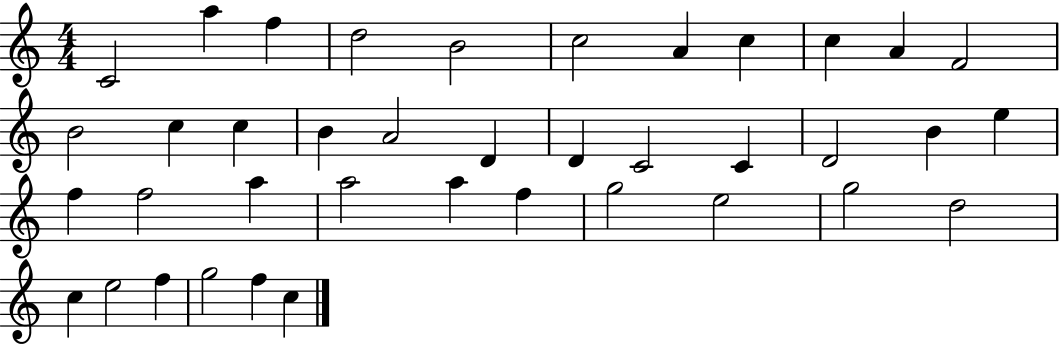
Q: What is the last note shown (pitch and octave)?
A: C5